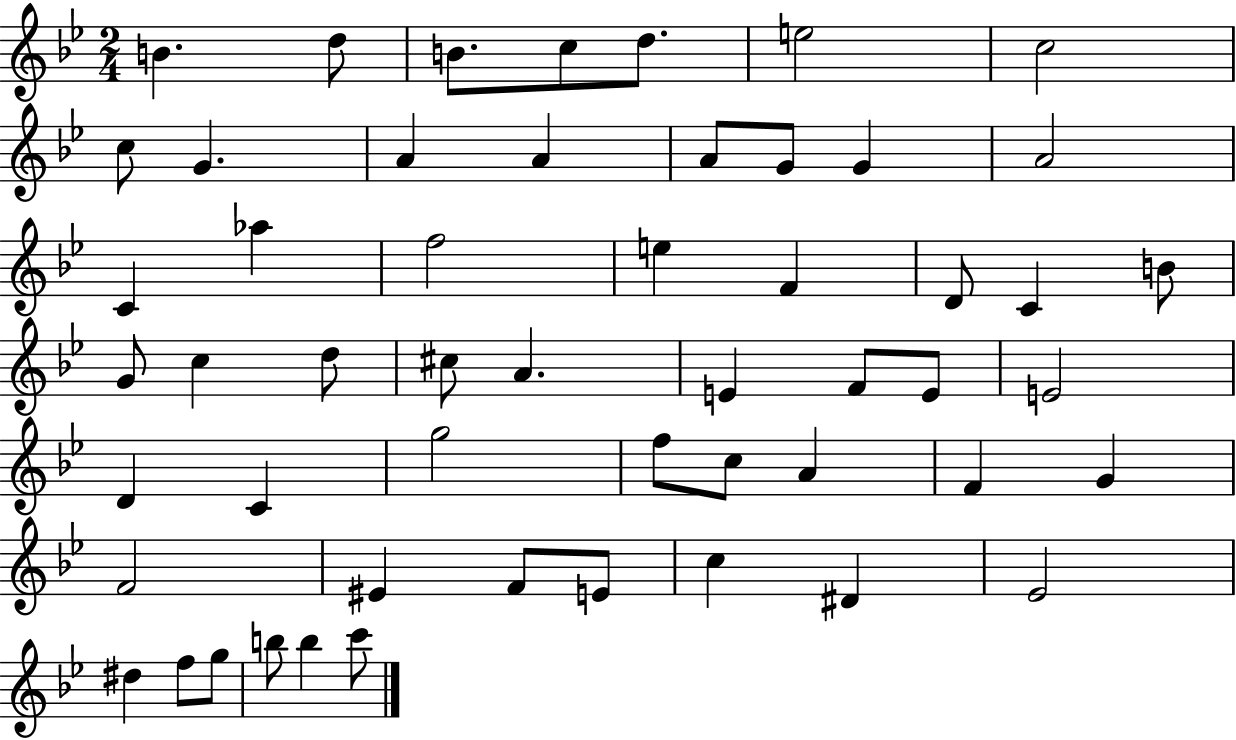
B4/q. D5/e B4/e. C5/e D5/e. E5/h C5/h C5/e G4/q. A4/q A4/q A4/e G4/e G4/q A4/h C4/q Ab5/q F5/h E5/q F4/q D4/e C4/q B4/e G4/e C5/q D5/e C#5/e A4/q. E4/q F4/e E4/e E4/h D4/q C4/q G5/h F5/e C5/e A4/q F4/q G4/q F4/h E#4/q F4/e E4/e C5/q D#4/q Eb4/h D#5/q F5/e G5/e B5/e B5/q C6/e